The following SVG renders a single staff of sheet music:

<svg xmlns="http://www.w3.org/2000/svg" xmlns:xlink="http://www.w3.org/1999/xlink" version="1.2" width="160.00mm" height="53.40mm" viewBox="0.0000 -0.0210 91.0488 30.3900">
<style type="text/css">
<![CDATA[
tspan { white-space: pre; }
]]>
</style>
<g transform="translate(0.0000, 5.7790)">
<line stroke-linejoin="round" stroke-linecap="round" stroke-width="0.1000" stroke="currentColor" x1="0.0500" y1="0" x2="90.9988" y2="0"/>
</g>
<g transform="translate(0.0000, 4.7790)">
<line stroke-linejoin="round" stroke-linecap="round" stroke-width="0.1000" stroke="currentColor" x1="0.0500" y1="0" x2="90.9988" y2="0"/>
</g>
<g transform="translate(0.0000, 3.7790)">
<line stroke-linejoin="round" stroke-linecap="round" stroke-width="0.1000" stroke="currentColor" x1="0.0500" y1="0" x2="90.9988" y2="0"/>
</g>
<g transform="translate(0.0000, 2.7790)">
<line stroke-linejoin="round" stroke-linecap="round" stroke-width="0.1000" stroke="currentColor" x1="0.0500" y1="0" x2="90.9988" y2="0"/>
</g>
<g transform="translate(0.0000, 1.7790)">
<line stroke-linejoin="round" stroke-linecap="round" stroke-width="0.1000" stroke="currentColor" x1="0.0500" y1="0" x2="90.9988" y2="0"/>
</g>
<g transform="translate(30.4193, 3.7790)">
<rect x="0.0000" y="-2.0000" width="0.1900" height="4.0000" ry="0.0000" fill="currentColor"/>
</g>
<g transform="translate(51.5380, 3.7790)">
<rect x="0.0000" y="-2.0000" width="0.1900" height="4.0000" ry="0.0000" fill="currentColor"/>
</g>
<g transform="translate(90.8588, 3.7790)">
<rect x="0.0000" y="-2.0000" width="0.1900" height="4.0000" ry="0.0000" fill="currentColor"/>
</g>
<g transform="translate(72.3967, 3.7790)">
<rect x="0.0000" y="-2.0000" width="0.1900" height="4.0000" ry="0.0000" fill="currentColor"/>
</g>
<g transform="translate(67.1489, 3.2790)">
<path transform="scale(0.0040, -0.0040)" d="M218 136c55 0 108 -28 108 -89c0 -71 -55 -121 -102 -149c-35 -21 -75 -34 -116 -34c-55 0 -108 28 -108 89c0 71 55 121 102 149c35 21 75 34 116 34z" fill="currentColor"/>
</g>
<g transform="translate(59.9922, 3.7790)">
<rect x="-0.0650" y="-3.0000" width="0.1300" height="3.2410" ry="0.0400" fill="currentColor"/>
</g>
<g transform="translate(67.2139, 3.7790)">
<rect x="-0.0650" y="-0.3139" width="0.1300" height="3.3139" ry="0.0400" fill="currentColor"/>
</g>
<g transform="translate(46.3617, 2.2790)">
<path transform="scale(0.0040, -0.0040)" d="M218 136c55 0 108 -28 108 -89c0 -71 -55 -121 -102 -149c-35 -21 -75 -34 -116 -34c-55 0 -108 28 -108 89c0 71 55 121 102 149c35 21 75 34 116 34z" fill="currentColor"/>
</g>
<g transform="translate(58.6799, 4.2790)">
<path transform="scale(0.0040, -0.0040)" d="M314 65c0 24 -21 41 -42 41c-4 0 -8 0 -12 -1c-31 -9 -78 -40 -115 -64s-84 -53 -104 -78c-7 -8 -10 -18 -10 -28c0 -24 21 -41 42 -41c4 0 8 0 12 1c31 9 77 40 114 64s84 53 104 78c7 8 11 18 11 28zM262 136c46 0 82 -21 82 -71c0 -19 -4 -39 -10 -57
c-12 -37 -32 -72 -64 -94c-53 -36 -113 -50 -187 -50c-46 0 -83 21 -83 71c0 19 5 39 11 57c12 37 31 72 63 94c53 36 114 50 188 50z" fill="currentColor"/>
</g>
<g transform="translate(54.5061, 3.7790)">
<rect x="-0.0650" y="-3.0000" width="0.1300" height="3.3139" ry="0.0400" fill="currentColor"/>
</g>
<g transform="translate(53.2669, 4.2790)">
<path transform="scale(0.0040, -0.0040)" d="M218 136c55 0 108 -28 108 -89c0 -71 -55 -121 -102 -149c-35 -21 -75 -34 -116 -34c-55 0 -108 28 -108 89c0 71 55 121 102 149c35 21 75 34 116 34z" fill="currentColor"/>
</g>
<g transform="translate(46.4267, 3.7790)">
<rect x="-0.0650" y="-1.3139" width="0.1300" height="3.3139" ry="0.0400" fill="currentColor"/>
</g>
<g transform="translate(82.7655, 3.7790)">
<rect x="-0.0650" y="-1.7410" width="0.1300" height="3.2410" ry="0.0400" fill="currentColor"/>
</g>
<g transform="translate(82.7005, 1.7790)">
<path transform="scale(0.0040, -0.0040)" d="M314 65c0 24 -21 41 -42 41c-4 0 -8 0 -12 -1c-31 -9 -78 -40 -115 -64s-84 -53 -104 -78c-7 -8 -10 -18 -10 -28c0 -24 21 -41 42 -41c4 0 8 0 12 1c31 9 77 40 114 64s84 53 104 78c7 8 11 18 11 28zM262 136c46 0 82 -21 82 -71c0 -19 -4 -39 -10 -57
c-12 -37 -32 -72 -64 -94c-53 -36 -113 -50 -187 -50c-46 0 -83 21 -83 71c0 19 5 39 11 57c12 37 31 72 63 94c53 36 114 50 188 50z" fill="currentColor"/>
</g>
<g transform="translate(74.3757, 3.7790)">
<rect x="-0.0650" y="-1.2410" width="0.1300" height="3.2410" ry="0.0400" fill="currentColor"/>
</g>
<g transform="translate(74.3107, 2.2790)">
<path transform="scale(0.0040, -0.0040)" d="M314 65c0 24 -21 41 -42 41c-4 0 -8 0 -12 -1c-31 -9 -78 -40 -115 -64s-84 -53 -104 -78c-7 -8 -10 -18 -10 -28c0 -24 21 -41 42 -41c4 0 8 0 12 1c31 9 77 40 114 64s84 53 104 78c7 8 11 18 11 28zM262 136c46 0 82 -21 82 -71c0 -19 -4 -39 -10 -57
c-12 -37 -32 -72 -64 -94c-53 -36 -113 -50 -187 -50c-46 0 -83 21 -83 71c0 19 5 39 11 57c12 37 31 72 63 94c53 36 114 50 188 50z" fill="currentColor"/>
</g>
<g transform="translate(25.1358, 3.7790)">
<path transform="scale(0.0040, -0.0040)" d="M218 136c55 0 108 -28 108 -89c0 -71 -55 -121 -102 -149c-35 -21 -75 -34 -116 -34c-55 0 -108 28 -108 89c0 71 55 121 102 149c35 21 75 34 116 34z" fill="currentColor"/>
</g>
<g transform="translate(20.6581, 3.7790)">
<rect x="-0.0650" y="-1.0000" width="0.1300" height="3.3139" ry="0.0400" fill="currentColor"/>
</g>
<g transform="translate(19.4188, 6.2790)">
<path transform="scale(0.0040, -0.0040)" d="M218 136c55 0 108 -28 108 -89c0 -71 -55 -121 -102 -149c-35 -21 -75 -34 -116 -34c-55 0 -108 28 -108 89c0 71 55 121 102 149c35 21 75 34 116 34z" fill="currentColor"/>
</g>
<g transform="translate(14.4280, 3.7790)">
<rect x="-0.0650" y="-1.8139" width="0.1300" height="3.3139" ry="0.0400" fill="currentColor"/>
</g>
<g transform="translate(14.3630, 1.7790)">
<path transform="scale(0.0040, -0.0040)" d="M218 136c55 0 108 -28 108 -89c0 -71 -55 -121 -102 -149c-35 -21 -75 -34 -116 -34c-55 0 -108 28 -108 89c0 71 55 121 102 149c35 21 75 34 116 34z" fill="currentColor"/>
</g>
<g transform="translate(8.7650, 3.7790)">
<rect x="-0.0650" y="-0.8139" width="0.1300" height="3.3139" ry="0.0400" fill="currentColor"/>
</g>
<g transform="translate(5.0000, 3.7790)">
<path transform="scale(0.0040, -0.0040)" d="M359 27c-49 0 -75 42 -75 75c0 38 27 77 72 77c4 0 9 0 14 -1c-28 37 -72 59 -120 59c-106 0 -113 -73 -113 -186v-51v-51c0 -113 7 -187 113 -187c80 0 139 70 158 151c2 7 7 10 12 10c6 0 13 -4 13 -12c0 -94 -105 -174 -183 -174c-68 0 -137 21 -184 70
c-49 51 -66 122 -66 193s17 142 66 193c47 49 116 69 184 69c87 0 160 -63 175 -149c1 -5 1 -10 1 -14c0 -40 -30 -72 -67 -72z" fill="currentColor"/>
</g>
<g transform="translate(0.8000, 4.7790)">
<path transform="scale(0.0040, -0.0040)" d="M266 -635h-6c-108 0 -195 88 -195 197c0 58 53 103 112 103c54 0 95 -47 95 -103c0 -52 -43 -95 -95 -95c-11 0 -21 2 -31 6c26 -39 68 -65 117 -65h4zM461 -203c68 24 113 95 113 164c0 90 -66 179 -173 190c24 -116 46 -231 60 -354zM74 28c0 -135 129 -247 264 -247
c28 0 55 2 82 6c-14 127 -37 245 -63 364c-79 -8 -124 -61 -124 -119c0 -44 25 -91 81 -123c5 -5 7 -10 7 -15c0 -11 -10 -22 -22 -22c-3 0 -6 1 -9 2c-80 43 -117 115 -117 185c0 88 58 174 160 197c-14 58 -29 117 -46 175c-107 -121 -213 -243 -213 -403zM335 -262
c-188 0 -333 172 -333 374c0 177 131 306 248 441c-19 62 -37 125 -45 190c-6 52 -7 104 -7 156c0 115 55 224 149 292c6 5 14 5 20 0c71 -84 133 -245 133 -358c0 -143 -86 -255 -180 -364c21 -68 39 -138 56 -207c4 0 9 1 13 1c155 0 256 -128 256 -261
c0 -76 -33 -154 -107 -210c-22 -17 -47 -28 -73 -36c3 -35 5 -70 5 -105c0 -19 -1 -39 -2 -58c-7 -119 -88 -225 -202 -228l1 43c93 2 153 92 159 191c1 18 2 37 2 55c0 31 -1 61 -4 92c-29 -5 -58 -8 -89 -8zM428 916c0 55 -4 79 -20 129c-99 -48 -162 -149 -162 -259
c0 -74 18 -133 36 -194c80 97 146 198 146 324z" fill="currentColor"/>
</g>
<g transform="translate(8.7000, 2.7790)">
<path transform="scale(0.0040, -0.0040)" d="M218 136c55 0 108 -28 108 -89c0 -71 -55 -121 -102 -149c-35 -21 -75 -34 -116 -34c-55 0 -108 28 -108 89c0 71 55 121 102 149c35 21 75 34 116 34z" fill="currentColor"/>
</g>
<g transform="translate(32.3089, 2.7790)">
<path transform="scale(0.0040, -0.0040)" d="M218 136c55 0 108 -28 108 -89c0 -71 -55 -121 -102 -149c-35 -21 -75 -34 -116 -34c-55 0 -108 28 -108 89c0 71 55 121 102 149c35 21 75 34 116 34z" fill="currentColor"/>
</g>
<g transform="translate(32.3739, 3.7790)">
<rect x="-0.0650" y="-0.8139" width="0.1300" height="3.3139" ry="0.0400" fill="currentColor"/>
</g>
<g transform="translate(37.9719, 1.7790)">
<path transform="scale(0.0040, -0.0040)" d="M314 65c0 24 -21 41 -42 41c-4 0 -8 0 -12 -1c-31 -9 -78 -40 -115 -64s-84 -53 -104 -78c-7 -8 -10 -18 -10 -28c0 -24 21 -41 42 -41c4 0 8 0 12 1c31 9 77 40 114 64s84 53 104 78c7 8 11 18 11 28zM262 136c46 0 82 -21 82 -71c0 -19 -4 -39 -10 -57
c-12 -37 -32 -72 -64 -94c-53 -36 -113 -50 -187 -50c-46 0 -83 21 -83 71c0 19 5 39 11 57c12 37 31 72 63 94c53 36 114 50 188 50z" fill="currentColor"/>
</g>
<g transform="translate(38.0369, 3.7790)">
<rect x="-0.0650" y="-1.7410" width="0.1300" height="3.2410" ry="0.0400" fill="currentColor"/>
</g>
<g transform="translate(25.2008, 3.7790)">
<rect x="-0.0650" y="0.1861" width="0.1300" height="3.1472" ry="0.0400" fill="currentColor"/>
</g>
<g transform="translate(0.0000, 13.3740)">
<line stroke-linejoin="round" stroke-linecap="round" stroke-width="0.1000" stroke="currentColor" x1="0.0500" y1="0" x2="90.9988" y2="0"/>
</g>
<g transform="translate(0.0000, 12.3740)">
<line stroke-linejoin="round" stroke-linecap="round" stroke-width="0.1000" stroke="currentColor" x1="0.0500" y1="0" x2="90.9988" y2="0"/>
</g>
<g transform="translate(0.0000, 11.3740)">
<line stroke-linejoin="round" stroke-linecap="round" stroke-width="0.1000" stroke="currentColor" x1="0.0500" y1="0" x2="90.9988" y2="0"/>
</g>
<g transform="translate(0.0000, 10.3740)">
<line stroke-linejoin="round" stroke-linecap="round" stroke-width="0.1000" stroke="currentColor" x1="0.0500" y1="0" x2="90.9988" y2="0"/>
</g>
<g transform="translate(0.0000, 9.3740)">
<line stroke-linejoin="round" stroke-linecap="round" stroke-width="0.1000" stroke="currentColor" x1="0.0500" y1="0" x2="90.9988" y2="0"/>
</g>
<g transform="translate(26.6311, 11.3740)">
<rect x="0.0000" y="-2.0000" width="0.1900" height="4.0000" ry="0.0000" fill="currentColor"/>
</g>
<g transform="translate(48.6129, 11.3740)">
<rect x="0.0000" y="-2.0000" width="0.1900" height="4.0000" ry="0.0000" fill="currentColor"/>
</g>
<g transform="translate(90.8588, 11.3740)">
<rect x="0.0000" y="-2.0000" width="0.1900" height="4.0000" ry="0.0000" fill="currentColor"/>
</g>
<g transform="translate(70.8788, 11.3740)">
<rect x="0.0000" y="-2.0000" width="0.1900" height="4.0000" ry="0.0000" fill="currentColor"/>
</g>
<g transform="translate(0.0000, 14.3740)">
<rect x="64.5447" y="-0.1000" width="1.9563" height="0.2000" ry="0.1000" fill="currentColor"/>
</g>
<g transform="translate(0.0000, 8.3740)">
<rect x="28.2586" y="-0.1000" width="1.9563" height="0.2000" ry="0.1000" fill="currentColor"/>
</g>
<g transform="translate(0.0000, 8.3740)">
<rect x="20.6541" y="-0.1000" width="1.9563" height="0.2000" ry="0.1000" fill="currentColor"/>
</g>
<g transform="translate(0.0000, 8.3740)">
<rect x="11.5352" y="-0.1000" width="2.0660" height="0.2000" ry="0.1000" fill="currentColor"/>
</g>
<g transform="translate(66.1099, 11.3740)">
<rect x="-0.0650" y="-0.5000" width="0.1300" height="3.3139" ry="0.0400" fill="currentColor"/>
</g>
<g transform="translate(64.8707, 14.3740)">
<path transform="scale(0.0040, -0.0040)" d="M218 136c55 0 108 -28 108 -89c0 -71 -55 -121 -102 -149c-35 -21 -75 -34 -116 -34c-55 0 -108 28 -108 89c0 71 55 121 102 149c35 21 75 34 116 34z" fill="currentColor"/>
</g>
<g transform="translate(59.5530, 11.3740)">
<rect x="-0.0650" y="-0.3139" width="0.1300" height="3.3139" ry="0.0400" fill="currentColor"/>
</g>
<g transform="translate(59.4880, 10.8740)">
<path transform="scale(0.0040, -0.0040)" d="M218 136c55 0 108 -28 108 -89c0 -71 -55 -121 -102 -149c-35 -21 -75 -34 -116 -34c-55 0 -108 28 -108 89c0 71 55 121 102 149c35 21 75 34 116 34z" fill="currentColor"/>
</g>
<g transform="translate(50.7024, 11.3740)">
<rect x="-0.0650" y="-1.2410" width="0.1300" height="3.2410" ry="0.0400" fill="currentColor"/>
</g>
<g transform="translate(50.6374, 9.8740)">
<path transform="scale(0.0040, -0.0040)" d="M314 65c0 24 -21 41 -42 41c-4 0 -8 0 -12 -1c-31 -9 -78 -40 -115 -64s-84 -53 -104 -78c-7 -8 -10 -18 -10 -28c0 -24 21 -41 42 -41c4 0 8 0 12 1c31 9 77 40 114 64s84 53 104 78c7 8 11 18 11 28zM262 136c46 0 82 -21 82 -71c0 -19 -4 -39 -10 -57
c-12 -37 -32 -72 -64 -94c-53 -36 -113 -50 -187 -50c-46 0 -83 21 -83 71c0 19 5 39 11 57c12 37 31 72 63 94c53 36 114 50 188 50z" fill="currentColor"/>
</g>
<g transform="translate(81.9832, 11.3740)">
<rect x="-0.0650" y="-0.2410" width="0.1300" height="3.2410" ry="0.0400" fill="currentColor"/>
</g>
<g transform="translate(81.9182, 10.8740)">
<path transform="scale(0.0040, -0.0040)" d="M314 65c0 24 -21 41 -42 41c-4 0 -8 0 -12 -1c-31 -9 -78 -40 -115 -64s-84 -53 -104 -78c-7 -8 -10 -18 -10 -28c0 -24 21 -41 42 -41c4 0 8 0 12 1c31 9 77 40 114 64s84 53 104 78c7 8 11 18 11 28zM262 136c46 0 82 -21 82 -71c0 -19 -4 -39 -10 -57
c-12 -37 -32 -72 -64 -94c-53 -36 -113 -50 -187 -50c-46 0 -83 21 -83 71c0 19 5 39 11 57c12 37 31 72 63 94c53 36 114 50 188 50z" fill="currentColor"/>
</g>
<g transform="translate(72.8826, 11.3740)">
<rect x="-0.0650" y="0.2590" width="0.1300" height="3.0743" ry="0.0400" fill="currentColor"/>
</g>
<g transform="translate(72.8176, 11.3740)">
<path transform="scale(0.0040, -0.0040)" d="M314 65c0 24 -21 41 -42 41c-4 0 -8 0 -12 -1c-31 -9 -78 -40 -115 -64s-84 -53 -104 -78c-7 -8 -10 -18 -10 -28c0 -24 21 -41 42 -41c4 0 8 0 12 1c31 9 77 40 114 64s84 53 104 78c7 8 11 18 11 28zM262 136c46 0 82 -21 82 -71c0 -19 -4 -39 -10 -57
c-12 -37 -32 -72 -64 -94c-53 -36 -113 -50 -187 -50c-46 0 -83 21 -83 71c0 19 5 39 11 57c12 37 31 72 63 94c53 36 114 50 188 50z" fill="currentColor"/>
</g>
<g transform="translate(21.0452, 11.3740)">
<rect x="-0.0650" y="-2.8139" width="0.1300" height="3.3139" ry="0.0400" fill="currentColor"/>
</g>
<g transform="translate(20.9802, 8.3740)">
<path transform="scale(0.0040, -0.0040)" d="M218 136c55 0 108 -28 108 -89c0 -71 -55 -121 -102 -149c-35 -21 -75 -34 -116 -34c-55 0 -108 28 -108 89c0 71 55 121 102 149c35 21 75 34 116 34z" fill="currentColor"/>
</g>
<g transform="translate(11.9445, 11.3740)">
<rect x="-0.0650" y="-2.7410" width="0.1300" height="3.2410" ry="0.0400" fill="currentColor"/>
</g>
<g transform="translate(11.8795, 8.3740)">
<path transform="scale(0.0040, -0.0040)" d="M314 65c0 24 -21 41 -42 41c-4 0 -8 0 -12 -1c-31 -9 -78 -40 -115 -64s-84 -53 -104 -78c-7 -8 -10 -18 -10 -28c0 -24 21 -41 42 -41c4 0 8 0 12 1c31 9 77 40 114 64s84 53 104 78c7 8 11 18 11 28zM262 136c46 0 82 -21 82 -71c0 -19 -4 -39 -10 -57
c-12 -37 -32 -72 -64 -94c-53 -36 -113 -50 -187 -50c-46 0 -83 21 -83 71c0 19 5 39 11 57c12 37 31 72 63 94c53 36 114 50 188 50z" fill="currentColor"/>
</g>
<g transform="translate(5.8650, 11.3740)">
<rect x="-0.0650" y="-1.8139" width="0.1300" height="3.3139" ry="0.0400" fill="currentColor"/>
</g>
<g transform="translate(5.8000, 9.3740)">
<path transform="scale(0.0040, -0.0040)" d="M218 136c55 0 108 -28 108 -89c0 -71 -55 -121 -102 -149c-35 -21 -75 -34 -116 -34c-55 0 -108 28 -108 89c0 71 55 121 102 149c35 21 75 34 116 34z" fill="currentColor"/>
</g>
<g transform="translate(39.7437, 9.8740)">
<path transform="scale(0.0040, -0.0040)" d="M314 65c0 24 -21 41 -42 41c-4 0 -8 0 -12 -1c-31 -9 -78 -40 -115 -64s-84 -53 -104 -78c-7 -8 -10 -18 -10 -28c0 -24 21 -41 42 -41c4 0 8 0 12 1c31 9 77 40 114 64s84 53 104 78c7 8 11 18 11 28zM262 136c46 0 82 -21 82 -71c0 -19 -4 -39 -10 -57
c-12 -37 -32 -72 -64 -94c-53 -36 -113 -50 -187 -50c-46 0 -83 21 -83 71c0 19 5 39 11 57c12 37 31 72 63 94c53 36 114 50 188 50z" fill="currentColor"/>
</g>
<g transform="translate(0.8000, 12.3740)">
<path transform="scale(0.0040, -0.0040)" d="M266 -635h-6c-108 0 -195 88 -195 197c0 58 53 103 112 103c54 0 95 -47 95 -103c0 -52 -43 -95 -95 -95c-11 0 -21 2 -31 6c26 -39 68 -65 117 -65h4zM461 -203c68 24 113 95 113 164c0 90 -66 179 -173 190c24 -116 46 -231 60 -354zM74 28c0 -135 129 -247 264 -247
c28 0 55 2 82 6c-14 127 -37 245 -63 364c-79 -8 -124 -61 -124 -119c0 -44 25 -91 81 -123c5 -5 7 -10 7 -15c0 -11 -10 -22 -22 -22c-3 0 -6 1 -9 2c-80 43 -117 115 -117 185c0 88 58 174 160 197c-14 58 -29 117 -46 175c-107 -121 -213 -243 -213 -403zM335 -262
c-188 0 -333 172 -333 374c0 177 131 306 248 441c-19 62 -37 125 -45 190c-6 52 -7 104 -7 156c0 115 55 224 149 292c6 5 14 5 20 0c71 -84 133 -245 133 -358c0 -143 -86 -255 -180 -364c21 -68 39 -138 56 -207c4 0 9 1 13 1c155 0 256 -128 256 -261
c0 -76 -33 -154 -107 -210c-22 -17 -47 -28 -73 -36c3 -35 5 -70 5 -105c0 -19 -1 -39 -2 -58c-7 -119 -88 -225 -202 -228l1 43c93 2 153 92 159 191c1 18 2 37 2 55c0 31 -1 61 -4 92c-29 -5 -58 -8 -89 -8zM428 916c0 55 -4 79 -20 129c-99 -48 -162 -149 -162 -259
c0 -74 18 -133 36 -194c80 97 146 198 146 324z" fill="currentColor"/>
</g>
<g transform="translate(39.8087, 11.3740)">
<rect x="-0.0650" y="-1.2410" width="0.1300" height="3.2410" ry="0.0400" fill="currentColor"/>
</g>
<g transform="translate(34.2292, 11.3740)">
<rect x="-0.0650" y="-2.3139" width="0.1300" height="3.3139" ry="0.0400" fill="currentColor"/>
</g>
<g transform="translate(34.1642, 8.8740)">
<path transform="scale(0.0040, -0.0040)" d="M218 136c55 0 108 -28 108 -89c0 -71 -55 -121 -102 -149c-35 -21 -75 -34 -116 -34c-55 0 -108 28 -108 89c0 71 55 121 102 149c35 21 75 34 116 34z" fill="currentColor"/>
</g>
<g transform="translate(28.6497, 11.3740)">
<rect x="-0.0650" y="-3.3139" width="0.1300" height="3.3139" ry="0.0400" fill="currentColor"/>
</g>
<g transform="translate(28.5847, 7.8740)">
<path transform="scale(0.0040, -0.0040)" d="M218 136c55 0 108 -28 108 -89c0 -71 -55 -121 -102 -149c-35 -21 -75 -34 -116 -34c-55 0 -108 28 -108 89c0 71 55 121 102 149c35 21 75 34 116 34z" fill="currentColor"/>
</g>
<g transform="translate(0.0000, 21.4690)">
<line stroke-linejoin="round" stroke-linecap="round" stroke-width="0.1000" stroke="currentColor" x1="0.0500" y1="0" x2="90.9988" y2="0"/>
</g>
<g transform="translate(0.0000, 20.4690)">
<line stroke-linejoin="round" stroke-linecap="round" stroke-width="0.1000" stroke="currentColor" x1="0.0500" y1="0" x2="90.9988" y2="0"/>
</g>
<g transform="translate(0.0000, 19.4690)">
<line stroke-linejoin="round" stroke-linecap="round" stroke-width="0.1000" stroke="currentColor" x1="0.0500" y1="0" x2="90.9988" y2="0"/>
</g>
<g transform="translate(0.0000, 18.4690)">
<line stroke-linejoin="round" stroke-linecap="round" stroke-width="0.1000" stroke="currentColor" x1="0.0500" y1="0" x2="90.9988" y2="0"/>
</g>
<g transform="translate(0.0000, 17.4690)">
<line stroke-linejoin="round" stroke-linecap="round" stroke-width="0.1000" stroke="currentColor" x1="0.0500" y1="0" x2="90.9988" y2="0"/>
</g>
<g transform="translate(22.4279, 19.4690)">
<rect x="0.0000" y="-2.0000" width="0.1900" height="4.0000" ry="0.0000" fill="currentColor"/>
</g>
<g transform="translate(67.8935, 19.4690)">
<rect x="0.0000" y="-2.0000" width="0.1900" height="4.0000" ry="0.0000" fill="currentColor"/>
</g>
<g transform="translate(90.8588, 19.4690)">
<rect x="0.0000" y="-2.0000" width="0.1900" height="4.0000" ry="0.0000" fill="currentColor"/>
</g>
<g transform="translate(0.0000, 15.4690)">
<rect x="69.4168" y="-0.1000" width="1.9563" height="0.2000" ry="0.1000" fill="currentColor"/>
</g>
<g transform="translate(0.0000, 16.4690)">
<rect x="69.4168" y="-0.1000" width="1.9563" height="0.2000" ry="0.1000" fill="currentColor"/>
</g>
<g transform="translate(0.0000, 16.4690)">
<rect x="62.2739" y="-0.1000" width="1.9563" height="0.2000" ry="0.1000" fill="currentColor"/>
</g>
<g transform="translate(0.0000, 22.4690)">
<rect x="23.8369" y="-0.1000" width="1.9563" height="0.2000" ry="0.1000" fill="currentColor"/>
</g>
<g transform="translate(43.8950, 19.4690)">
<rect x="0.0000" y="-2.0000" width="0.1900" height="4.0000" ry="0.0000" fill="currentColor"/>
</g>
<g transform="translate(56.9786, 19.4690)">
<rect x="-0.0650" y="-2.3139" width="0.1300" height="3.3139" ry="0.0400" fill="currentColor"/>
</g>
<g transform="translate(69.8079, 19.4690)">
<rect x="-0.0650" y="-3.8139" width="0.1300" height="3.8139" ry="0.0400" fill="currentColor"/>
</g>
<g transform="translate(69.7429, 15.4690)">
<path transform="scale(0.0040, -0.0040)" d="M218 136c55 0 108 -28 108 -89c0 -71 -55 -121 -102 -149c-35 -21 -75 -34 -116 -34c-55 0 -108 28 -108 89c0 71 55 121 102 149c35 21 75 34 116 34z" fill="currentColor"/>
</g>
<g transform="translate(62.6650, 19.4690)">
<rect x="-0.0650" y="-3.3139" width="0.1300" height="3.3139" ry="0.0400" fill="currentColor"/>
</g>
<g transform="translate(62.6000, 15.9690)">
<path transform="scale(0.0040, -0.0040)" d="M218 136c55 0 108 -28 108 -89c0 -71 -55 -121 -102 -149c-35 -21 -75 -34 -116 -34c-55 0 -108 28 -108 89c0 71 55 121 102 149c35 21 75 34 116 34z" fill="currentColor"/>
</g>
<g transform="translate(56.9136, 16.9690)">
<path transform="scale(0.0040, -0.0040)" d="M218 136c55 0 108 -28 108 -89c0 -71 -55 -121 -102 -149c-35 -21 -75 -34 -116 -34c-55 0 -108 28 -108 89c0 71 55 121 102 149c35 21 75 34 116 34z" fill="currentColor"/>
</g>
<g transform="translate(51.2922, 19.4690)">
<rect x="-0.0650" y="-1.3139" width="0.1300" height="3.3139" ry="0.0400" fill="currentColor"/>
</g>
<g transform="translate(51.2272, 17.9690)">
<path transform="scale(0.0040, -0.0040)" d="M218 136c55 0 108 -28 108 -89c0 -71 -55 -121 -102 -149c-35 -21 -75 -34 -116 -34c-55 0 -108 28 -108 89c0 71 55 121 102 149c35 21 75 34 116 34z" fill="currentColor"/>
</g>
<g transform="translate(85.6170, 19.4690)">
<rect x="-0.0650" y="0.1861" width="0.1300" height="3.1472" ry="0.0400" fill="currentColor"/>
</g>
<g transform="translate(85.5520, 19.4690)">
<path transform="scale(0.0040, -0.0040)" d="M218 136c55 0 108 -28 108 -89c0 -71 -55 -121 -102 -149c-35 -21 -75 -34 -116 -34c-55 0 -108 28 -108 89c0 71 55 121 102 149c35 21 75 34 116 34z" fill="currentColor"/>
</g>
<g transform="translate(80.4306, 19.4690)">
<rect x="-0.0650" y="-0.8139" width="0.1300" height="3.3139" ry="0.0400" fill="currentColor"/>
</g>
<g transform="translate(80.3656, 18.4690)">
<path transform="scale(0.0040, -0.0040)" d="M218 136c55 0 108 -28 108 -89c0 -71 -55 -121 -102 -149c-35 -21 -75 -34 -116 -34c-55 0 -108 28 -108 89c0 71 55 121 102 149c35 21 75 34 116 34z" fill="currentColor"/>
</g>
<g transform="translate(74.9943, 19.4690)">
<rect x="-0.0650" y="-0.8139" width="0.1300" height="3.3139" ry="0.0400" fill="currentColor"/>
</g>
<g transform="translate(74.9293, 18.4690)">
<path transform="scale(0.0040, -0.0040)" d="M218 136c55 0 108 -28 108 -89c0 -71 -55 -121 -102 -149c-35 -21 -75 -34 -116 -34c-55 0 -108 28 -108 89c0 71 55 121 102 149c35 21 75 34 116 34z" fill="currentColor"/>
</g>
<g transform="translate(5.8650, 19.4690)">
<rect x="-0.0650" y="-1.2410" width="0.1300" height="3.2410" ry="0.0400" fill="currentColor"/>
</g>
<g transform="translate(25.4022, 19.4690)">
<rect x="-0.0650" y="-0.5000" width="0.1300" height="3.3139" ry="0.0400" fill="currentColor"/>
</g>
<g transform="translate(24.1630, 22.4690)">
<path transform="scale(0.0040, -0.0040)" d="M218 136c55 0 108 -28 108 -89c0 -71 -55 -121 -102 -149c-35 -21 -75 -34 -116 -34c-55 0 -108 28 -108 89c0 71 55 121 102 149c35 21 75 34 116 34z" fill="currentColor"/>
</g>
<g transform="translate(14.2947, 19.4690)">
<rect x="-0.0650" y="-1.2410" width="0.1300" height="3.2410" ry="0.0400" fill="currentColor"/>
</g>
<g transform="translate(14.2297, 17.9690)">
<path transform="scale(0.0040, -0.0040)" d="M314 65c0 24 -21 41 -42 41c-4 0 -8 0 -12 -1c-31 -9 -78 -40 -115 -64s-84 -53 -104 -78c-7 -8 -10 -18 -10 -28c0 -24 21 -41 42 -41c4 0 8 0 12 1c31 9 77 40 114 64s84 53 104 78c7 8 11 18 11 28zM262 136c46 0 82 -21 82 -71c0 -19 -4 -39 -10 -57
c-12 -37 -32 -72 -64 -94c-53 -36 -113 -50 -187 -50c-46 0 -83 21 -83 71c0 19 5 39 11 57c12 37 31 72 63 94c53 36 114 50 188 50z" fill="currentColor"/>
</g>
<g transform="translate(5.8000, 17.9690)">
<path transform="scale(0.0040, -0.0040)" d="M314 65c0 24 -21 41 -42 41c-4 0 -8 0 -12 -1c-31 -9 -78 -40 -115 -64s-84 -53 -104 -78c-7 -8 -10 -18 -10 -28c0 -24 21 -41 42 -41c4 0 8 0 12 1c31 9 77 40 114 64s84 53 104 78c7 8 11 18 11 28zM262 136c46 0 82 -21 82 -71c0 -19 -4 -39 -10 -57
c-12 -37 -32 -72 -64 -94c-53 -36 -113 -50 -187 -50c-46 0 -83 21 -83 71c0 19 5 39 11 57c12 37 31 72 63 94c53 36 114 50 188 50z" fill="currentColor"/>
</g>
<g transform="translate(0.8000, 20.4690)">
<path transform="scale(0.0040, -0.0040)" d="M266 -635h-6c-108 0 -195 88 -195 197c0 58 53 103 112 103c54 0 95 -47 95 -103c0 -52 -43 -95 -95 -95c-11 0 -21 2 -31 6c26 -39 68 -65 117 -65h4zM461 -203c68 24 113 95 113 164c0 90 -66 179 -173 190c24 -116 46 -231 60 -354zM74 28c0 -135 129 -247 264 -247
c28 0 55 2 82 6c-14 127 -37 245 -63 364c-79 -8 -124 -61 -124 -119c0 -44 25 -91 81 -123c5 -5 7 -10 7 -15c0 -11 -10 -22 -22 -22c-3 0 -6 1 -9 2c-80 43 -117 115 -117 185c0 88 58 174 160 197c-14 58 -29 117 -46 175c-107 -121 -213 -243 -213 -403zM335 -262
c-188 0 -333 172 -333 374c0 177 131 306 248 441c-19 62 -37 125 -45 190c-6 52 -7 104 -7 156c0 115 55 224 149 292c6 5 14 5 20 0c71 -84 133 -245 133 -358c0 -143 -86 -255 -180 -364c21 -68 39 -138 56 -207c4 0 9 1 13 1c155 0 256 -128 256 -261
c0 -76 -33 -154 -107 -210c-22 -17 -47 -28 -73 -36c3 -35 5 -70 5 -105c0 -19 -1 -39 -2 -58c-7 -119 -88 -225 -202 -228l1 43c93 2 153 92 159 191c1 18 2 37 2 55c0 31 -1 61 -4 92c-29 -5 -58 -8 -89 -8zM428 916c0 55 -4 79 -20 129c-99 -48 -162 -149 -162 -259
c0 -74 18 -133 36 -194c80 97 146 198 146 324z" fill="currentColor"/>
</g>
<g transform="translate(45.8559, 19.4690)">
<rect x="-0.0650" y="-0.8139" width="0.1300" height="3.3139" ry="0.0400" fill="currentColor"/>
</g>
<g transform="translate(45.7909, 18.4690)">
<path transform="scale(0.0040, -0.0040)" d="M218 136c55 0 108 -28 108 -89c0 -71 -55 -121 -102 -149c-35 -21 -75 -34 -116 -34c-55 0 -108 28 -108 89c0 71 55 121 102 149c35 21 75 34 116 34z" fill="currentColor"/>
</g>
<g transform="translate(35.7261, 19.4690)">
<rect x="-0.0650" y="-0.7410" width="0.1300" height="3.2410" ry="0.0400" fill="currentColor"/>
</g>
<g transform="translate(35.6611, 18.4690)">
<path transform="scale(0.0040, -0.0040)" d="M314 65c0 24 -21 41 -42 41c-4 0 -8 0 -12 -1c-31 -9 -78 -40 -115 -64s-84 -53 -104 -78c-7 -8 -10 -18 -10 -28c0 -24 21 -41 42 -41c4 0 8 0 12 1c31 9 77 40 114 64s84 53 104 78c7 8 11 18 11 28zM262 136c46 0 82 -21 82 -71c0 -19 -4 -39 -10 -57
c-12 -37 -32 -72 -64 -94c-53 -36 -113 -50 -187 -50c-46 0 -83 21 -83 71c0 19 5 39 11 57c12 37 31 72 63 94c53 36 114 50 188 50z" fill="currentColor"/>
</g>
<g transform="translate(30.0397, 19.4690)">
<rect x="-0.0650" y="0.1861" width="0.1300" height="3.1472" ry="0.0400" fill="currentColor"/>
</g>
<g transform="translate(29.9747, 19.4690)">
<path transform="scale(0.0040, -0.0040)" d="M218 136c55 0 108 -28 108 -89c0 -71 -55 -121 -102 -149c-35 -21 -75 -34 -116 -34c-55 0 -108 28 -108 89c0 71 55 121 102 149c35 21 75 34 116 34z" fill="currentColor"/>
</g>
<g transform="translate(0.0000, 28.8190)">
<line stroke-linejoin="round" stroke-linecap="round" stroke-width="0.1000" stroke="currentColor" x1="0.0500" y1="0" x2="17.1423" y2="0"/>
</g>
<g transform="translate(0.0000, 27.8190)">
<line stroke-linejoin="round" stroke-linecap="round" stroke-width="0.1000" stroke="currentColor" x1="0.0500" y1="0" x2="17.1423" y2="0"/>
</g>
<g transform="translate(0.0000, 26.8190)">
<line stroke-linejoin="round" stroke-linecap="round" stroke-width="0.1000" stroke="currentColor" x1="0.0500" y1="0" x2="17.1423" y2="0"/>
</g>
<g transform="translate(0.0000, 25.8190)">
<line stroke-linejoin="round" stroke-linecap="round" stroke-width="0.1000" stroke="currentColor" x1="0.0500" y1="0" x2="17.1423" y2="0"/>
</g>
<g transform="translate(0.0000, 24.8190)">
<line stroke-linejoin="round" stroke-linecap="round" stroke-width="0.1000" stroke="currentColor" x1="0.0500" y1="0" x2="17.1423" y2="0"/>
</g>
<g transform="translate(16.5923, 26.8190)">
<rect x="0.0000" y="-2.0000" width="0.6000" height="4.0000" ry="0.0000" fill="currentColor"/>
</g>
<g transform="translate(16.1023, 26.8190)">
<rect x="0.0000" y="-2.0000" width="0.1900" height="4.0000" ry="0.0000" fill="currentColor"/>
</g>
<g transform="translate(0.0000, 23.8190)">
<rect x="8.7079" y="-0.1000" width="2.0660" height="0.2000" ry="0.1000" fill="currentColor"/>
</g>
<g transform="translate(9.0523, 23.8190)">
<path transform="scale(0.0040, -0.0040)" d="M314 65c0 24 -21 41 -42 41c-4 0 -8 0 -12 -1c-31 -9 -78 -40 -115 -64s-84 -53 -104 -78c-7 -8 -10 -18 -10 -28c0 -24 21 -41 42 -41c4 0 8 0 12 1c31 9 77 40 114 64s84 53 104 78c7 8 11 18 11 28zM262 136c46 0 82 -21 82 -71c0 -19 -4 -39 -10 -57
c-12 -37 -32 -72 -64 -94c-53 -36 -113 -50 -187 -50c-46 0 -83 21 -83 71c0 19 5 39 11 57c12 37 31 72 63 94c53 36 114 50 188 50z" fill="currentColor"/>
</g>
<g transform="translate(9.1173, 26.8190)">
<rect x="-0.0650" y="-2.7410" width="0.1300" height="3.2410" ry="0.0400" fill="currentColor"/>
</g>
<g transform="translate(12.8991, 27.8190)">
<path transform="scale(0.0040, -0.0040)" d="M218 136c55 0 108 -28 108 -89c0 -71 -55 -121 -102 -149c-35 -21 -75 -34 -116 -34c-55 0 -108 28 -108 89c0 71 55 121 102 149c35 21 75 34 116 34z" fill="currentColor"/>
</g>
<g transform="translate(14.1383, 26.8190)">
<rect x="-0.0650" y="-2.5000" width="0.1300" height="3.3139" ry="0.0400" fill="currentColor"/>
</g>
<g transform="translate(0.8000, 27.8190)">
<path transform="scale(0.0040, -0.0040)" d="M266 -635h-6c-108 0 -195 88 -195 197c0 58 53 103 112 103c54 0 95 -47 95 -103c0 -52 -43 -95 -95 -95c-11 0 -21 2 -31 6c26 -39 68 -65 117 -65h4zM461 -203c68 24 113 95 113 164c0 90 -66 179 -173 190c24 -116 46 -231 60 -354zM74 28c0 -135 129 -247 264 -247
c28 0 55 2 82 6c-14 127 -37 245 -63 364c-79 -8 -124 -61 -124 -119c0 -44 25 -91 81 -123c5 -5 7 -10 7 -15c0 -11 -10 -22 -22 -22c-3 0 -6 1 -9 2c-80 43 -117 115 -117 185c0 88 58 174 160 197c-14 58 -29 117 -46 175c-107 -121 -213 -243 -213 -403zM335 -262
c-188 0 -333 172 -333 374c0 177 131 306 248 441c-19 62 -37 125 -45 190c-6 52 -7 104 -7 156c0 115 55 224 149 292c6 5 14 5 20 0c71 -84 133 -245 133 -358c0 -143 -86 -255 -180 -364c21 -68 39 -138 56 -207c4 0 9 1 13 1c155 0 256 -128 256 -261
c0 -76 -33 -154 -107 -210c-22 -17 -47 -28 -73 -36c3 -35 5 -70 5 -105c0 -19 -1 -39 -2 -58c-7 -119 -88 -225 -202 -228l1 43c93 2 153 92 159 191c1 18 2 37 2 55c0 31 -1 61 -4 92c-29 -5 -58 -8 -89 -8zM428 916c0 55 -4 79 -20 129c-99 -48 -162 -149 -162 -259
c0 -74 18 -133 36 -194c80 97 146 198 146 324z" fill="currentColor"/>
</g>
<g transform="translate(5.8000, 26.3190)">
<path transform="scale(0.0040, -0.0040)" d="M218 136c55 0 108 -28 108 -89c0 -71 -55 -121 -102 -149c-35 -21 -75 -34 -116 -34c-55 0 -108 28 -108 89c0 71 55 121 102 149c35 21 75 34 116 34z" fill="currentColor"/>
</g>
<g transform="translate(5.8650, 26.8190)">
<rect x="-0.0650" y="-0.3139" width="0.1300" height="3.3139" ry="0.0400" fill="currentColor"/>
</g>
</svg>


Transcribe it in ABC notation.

X:1
T:
M:C
L:1/8
K:C
d2 f2 D2 B2 | d2 f4 e2 | A2 A4 c2 | e4 f4 |
f2 a4 a2 | b2 g2 e4 | e4 c2 C2 | B4 c4 |
e4 e4 | C2 B2 d4 | d2 e2 g2 b2 | c'2 d2 d2 B2 |
c2 a4 G2 |]